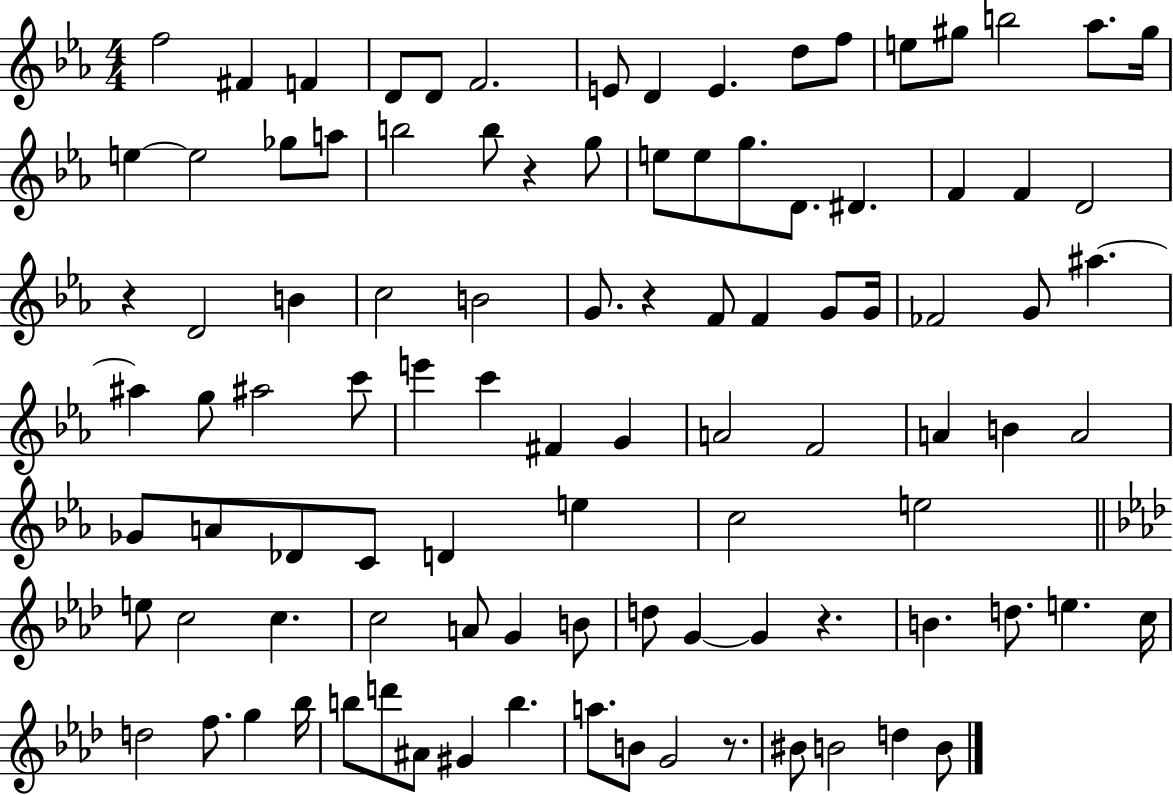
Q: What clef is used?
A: treble